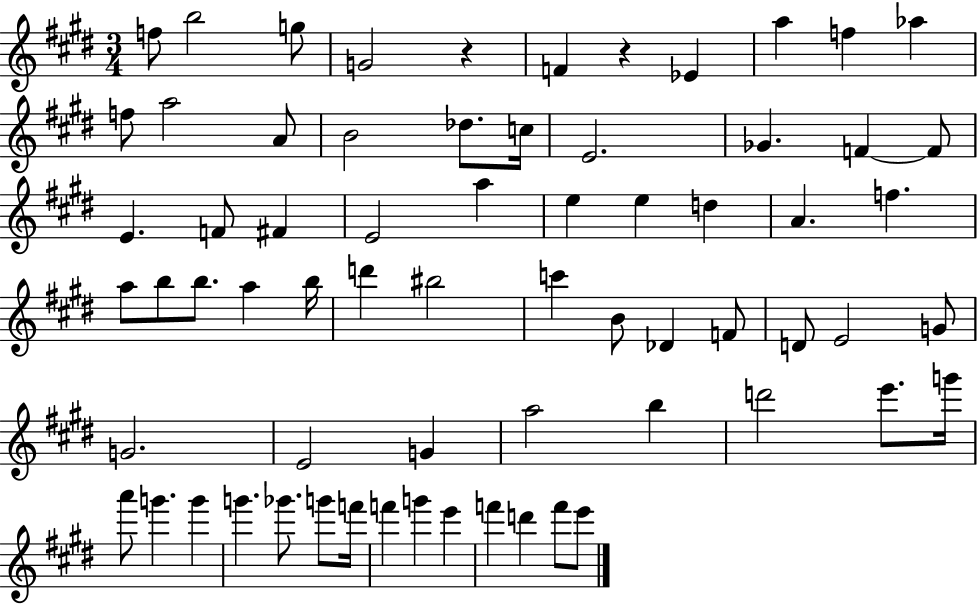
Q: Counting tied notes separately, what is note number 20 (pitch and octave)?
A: E4